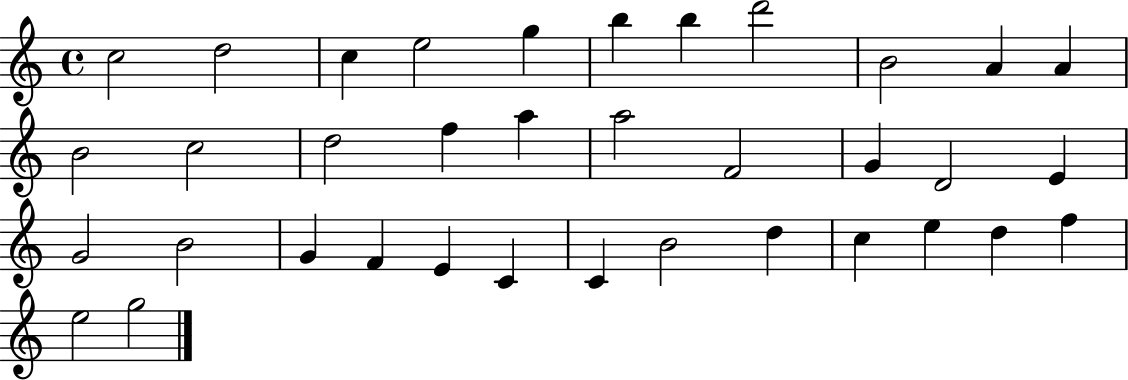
X:1
T:
M:C
L:1/8
K:C
c4 d4 | c2 e4 g2 | b2 b2 d'4 | B4 A2 A2 |
B4 c4 | d4 f2 a2 | a4 F4 | G2 D4 E2 |
G4 B4 | G2 F2 E2 C2 | C2 B4 d2 | c2 e2 d2 f2 |
e4 g4 |]